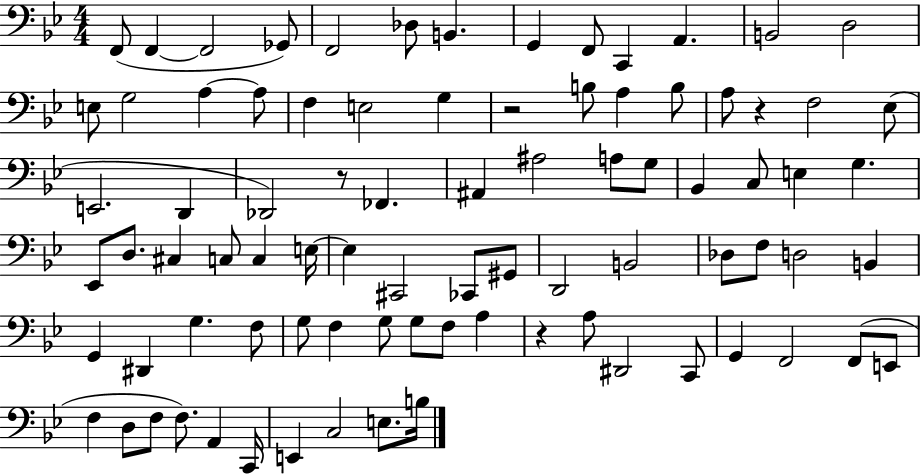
F2/e F2/q F2/h Gb2/e F2/h Db3/e B2/q. G2/q F2/e C2/q A2/q. B2/h D3/h E3/e G3/h A3/q A3/e F3/q E3/h G3/q R/h B3/e A3/q B3/e A3/e R/q F3/h Eb3/e E2/h. D2/q Db2/h R/e Fb2/q. A#2/q A#3/h A3/e G3/e Bb2/q C3/e E3/q G3/q. Eb2/e D3/e. C#3/q C3/e C3/q E3/s E3/q C#2/h Cb2/e G#2/e D2/h B2/h Db3/e F3/e D3/h B2/q G2/q D#2/q G3/q. F3/e G3/e F3/q G3/e G3/e F3/e A3/q R/q A3/e D#2/h C2/e G2/q F2/h F2/e E2/e F3/q D3/e F3/e F3/e. A2/q C2/s E2/q C3/h E3/e. B3/s